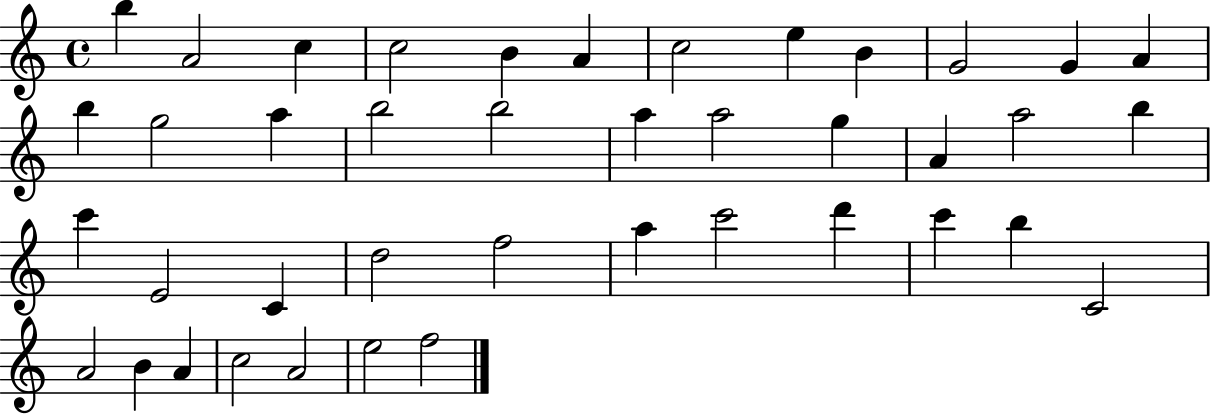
B5/q A4/h C5/q C5/h B4/q A4/q C5/h E5/q B4/q G4/h G4/q A4/q B5/q G5/h A5/q B5/h B5/h A5/q A5/h G5/q A4/q A5/h B5/q C6/q E4/h C4/q D5/h F5/h A5/q C6/h D6/q C6/q B5/q C4/h A4/h B4/q A4/q C5/h A4/h E5/h F5/h